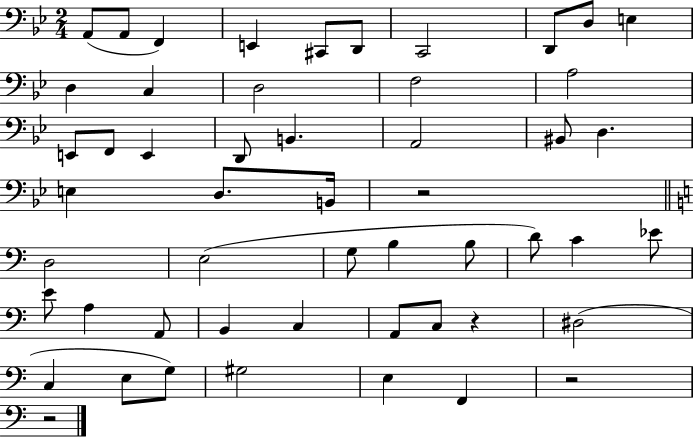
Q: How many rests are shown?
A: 4